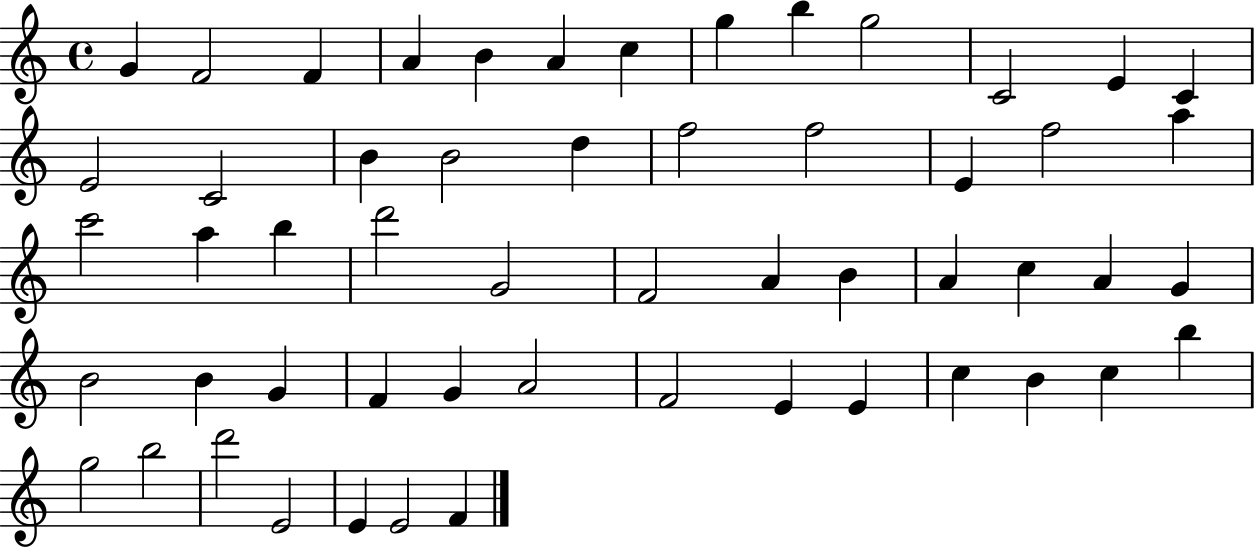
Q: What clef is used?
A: treble